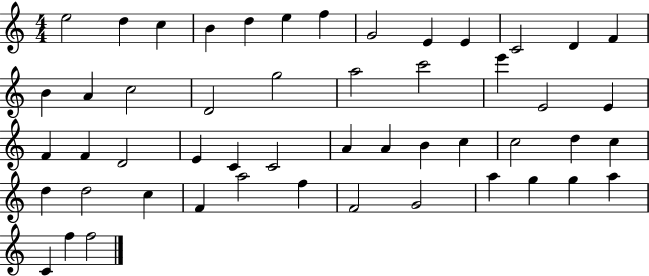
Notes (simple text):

E5/h D5/q C5/q B4/q D5/q E5/q F5/q G4/h E4/q E4/q C4/h D4/q F4/q B4/q A4/q C5/h D4/h G5/h A5/h C6/h E6/q E4/h E4/q F4/q F4/q D4/h E4/q C4/q C4/h A4/q A4/q B4/q C5/q C5/h D5/q C5/q D5/q D5/h C5/q F4/q A5/h F5/q F4/h G4/h A5/q G5/q G5/q A5/q C4/q F5/q F5/h